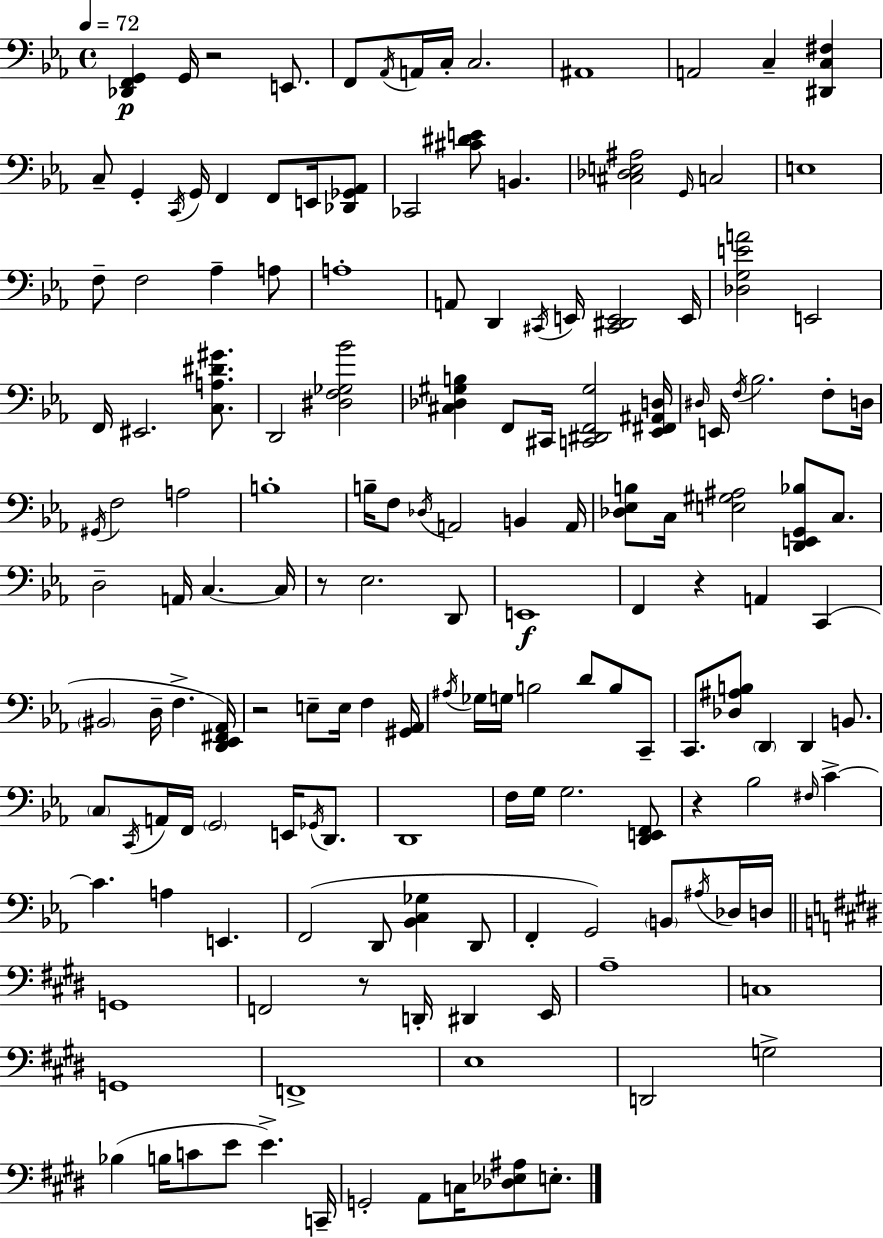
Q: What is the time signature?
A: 4/4